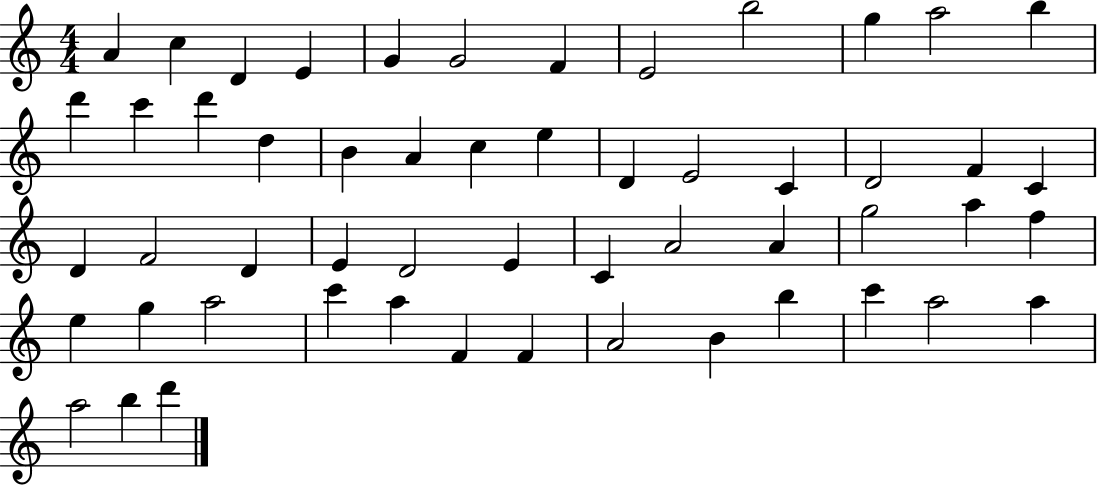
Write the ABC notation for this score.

X:1
T:
M:4/4
L:1/8
K:C
A2 c2 D2 E2 | G2 G4 F2 | E4 b4 | g2 a4 b2 |
d'2 c'2 d'2 d2 | B2 A2 c2 e2 | D2 E4 C2 | D4 F2 C2 |
D2 F4 D2 | E2 D4 E2 | C2 A4 A2 | g4 a2 f2 |
e2 g2 a4 | c'2 a2 F2 F2 | A4 B2 b2 | c'2 a4 a2 |
a4 b2 d'2 |]